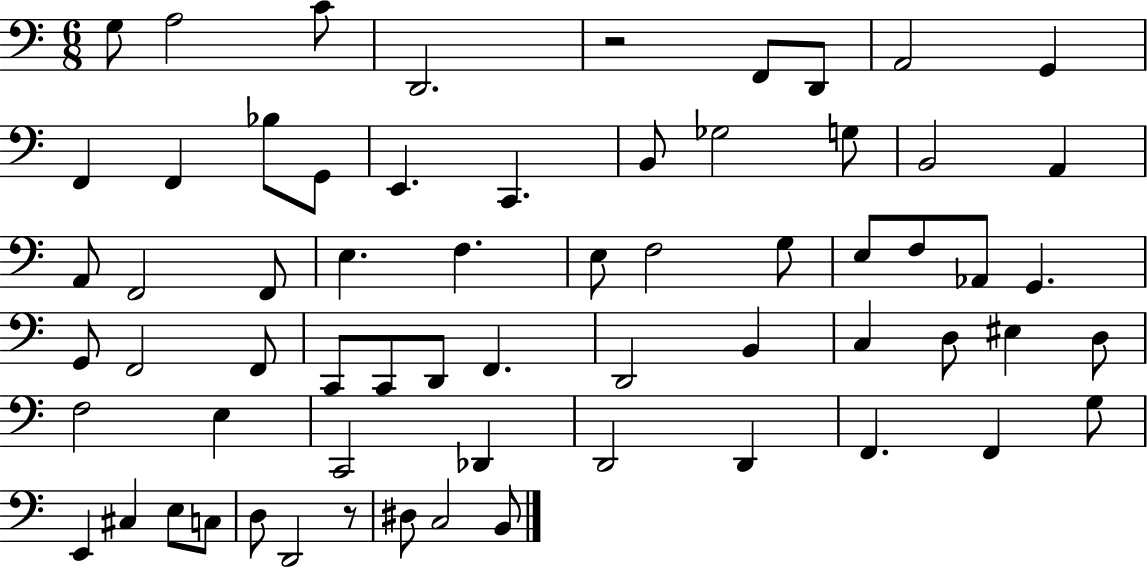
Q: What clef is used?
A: bass